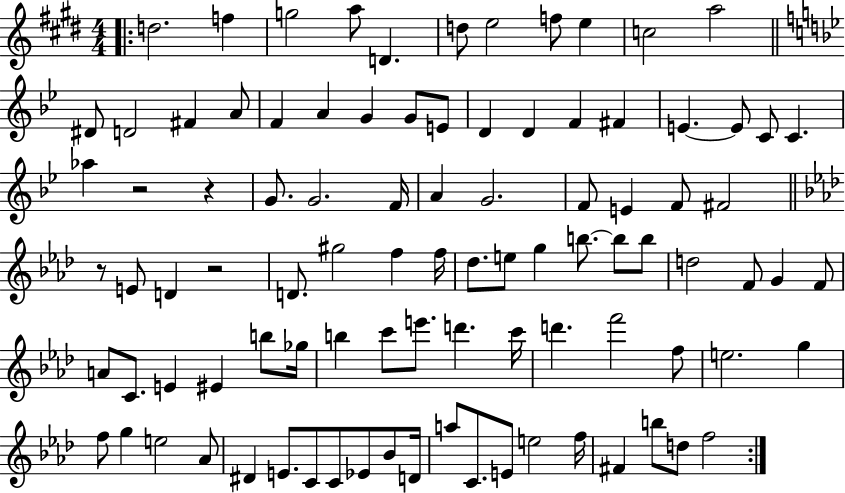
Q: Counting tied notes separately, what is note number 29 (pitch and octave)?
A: Ab5